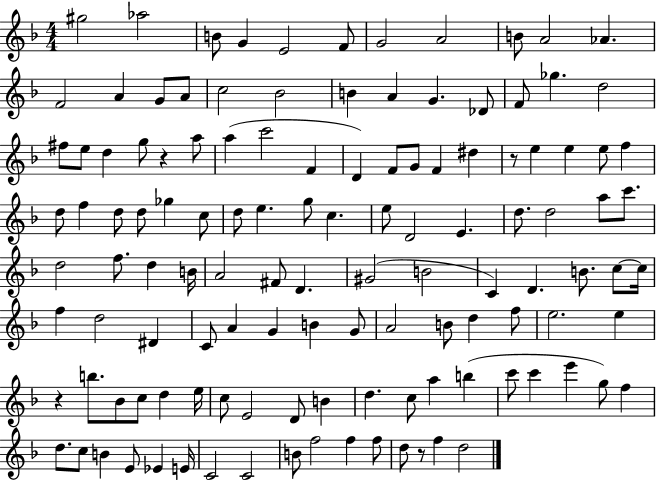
{
  \clef treble
  \numericTimeSignature
  \time 4/4
  \key f \major
  gis''2 aes''2 | b'8 g'4 e'2 f'8 | g'2 a'2 | b'8 a'2 aes'4. | \break f'2 a'4 g'8 a'8 | c''2 bes'2 | b'4 a'4 g'4. des'8 | f'8 ges''4. d''2 | \break fis''8 e''8 d''4 g''8 r4 a''8 | a''4( c'''2 f'4 | d'4) f'8 g'8 f'4 dis''4 | r8 e''4 e''4 e''8 f''4 | \break d''8 f''4 d''8 d''8 ges''4 c''8 | d''8 e''4. g''8 c''4. | e''8 d'2 e'4. | d''8. d''2 a''8 c'''8. | \break d''2 f''8. d''4 b'16 | a'2 fis'8 d'4. | gis'2( b'2 | c'4) d'4. b'8. c''8~ c''16 | \break f''4 d''2 dis'4 | c'8 a'4 g'4 b'4 g'8 | a'2 b'8 d''4 f''8 | e''2. e''4 | \break r4 b''8. bes'8 c''8 d''4 e''16 | c''8 e'2 d'8 b'4 | d''4. c''8 a''4 b''4( | c'''8 c'''4 e'''4 g''8) f''4 | \break d''8. c''8 b'4 e'8 ees'4 e'16 | c'2 c'2 | b'8 f''2 f''4 f''8 | d''8 r8 f''4 d''2 | \break \bar "|."
}